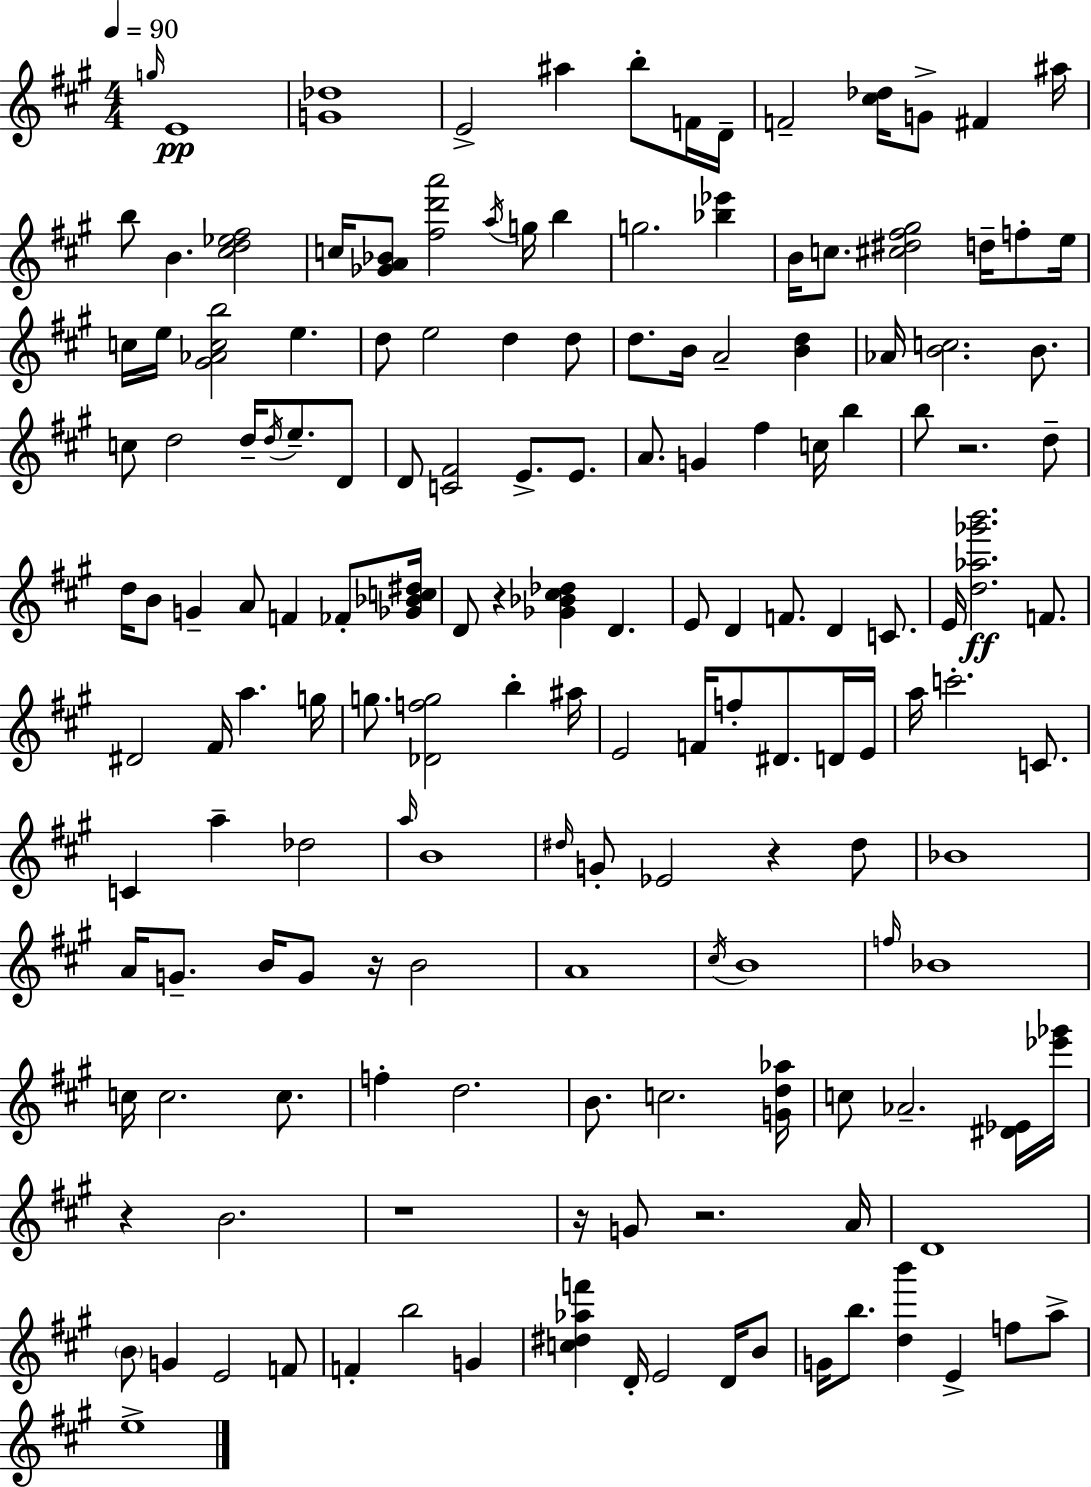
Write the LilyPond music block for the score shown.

{
  \clef treble
  \numericTimeSignature
  \time 4/4
  \key a \major
  \tempo 4 = 90
  \grace { g''16 }\pp e'1 | <g' des''>1 | e'2-> ais''4 b''8-. f'16 d'16-- | f'2-- <cis'' des''>16 g'8-> fis'4 ais''16 | \break b''8 b'4. <cis'' d'' ees'' fis''>2 | c''16 <ges' a' bes'>8 <fis'' d''' a'''>2 \acciaccatura { a''16 } g''16 b''4 | g''2. <bes'' ees'''>4 | b'16 c''8. <cis'' dis'' fis'' gis''>2 d''16-- f''8-. e''16 | \break c''16 e''16 <gis' aes' c'' b''>2 e''4. | d''8 e''2 d''4 d''8 | d''8. b'16 a'2-- <b' d''>4 | aes'16 <b' c''>2. b'8. | \break c''8 d''2 d''16-- \acciaccatura { d''16 } e''8.-- d'8 | d'8 <c' fis'>2 e'8.-> e'8. | a'8. g'4 fis''4 c''16 b''4 | b''8 r2. d''8-- | \break d''16 b'8 g'4-- a'8 f'4 fes'8-. <ges' bes' c'' dis''>16 | d'8 r4 <ges' bes' cis'' des''>4 d'4. | e'8 d'4 f'8. d'4 c'8. | e'16 <d'' aes'' ges''' b'''>2.\ff f'8. | \break dis'2 fis'16 a''4. g''16 | g''8. <des' f'' g''>2 b''4-. ais''16 | e'2 f'16 f''8-. dis'8. d'16 e'16 | a''16 c'''2.-. c'8. | \break c'4 a''4-- des''2 | \grace { a''16 } b'1 | \grace { dis''16 } g'8-. ees'2 r4 dis''8 | bes'1 | \break a'16 g'8.-- b'16 g'8 r16 b'2 | a'1 | \acciaccatura { cis''16 } b'1 | \grace { f''16 } bes'1 | \break c''16 c''2. c''8. | f''4-. d''2. | b'8. c''2. <g' d'' aes''>16 | c''8 aes'2.-- <dis' ees'>16 <ees''' ges'''>16 | \break r4 b'2. | r1 | r16 g'8 r2. a'16 | d'1 | \break \parenthesize b'8 g'4 e'2 f'8 | f'4-. b''2 g'4 | <c'' dis'' aes'' f'''>4 d'16-. e'2 d'16 b'8 | g'16 b''8. <d'' b'''>4 e'4-> f''8 a''8-> | \break e''1-> | \bar "|."
}